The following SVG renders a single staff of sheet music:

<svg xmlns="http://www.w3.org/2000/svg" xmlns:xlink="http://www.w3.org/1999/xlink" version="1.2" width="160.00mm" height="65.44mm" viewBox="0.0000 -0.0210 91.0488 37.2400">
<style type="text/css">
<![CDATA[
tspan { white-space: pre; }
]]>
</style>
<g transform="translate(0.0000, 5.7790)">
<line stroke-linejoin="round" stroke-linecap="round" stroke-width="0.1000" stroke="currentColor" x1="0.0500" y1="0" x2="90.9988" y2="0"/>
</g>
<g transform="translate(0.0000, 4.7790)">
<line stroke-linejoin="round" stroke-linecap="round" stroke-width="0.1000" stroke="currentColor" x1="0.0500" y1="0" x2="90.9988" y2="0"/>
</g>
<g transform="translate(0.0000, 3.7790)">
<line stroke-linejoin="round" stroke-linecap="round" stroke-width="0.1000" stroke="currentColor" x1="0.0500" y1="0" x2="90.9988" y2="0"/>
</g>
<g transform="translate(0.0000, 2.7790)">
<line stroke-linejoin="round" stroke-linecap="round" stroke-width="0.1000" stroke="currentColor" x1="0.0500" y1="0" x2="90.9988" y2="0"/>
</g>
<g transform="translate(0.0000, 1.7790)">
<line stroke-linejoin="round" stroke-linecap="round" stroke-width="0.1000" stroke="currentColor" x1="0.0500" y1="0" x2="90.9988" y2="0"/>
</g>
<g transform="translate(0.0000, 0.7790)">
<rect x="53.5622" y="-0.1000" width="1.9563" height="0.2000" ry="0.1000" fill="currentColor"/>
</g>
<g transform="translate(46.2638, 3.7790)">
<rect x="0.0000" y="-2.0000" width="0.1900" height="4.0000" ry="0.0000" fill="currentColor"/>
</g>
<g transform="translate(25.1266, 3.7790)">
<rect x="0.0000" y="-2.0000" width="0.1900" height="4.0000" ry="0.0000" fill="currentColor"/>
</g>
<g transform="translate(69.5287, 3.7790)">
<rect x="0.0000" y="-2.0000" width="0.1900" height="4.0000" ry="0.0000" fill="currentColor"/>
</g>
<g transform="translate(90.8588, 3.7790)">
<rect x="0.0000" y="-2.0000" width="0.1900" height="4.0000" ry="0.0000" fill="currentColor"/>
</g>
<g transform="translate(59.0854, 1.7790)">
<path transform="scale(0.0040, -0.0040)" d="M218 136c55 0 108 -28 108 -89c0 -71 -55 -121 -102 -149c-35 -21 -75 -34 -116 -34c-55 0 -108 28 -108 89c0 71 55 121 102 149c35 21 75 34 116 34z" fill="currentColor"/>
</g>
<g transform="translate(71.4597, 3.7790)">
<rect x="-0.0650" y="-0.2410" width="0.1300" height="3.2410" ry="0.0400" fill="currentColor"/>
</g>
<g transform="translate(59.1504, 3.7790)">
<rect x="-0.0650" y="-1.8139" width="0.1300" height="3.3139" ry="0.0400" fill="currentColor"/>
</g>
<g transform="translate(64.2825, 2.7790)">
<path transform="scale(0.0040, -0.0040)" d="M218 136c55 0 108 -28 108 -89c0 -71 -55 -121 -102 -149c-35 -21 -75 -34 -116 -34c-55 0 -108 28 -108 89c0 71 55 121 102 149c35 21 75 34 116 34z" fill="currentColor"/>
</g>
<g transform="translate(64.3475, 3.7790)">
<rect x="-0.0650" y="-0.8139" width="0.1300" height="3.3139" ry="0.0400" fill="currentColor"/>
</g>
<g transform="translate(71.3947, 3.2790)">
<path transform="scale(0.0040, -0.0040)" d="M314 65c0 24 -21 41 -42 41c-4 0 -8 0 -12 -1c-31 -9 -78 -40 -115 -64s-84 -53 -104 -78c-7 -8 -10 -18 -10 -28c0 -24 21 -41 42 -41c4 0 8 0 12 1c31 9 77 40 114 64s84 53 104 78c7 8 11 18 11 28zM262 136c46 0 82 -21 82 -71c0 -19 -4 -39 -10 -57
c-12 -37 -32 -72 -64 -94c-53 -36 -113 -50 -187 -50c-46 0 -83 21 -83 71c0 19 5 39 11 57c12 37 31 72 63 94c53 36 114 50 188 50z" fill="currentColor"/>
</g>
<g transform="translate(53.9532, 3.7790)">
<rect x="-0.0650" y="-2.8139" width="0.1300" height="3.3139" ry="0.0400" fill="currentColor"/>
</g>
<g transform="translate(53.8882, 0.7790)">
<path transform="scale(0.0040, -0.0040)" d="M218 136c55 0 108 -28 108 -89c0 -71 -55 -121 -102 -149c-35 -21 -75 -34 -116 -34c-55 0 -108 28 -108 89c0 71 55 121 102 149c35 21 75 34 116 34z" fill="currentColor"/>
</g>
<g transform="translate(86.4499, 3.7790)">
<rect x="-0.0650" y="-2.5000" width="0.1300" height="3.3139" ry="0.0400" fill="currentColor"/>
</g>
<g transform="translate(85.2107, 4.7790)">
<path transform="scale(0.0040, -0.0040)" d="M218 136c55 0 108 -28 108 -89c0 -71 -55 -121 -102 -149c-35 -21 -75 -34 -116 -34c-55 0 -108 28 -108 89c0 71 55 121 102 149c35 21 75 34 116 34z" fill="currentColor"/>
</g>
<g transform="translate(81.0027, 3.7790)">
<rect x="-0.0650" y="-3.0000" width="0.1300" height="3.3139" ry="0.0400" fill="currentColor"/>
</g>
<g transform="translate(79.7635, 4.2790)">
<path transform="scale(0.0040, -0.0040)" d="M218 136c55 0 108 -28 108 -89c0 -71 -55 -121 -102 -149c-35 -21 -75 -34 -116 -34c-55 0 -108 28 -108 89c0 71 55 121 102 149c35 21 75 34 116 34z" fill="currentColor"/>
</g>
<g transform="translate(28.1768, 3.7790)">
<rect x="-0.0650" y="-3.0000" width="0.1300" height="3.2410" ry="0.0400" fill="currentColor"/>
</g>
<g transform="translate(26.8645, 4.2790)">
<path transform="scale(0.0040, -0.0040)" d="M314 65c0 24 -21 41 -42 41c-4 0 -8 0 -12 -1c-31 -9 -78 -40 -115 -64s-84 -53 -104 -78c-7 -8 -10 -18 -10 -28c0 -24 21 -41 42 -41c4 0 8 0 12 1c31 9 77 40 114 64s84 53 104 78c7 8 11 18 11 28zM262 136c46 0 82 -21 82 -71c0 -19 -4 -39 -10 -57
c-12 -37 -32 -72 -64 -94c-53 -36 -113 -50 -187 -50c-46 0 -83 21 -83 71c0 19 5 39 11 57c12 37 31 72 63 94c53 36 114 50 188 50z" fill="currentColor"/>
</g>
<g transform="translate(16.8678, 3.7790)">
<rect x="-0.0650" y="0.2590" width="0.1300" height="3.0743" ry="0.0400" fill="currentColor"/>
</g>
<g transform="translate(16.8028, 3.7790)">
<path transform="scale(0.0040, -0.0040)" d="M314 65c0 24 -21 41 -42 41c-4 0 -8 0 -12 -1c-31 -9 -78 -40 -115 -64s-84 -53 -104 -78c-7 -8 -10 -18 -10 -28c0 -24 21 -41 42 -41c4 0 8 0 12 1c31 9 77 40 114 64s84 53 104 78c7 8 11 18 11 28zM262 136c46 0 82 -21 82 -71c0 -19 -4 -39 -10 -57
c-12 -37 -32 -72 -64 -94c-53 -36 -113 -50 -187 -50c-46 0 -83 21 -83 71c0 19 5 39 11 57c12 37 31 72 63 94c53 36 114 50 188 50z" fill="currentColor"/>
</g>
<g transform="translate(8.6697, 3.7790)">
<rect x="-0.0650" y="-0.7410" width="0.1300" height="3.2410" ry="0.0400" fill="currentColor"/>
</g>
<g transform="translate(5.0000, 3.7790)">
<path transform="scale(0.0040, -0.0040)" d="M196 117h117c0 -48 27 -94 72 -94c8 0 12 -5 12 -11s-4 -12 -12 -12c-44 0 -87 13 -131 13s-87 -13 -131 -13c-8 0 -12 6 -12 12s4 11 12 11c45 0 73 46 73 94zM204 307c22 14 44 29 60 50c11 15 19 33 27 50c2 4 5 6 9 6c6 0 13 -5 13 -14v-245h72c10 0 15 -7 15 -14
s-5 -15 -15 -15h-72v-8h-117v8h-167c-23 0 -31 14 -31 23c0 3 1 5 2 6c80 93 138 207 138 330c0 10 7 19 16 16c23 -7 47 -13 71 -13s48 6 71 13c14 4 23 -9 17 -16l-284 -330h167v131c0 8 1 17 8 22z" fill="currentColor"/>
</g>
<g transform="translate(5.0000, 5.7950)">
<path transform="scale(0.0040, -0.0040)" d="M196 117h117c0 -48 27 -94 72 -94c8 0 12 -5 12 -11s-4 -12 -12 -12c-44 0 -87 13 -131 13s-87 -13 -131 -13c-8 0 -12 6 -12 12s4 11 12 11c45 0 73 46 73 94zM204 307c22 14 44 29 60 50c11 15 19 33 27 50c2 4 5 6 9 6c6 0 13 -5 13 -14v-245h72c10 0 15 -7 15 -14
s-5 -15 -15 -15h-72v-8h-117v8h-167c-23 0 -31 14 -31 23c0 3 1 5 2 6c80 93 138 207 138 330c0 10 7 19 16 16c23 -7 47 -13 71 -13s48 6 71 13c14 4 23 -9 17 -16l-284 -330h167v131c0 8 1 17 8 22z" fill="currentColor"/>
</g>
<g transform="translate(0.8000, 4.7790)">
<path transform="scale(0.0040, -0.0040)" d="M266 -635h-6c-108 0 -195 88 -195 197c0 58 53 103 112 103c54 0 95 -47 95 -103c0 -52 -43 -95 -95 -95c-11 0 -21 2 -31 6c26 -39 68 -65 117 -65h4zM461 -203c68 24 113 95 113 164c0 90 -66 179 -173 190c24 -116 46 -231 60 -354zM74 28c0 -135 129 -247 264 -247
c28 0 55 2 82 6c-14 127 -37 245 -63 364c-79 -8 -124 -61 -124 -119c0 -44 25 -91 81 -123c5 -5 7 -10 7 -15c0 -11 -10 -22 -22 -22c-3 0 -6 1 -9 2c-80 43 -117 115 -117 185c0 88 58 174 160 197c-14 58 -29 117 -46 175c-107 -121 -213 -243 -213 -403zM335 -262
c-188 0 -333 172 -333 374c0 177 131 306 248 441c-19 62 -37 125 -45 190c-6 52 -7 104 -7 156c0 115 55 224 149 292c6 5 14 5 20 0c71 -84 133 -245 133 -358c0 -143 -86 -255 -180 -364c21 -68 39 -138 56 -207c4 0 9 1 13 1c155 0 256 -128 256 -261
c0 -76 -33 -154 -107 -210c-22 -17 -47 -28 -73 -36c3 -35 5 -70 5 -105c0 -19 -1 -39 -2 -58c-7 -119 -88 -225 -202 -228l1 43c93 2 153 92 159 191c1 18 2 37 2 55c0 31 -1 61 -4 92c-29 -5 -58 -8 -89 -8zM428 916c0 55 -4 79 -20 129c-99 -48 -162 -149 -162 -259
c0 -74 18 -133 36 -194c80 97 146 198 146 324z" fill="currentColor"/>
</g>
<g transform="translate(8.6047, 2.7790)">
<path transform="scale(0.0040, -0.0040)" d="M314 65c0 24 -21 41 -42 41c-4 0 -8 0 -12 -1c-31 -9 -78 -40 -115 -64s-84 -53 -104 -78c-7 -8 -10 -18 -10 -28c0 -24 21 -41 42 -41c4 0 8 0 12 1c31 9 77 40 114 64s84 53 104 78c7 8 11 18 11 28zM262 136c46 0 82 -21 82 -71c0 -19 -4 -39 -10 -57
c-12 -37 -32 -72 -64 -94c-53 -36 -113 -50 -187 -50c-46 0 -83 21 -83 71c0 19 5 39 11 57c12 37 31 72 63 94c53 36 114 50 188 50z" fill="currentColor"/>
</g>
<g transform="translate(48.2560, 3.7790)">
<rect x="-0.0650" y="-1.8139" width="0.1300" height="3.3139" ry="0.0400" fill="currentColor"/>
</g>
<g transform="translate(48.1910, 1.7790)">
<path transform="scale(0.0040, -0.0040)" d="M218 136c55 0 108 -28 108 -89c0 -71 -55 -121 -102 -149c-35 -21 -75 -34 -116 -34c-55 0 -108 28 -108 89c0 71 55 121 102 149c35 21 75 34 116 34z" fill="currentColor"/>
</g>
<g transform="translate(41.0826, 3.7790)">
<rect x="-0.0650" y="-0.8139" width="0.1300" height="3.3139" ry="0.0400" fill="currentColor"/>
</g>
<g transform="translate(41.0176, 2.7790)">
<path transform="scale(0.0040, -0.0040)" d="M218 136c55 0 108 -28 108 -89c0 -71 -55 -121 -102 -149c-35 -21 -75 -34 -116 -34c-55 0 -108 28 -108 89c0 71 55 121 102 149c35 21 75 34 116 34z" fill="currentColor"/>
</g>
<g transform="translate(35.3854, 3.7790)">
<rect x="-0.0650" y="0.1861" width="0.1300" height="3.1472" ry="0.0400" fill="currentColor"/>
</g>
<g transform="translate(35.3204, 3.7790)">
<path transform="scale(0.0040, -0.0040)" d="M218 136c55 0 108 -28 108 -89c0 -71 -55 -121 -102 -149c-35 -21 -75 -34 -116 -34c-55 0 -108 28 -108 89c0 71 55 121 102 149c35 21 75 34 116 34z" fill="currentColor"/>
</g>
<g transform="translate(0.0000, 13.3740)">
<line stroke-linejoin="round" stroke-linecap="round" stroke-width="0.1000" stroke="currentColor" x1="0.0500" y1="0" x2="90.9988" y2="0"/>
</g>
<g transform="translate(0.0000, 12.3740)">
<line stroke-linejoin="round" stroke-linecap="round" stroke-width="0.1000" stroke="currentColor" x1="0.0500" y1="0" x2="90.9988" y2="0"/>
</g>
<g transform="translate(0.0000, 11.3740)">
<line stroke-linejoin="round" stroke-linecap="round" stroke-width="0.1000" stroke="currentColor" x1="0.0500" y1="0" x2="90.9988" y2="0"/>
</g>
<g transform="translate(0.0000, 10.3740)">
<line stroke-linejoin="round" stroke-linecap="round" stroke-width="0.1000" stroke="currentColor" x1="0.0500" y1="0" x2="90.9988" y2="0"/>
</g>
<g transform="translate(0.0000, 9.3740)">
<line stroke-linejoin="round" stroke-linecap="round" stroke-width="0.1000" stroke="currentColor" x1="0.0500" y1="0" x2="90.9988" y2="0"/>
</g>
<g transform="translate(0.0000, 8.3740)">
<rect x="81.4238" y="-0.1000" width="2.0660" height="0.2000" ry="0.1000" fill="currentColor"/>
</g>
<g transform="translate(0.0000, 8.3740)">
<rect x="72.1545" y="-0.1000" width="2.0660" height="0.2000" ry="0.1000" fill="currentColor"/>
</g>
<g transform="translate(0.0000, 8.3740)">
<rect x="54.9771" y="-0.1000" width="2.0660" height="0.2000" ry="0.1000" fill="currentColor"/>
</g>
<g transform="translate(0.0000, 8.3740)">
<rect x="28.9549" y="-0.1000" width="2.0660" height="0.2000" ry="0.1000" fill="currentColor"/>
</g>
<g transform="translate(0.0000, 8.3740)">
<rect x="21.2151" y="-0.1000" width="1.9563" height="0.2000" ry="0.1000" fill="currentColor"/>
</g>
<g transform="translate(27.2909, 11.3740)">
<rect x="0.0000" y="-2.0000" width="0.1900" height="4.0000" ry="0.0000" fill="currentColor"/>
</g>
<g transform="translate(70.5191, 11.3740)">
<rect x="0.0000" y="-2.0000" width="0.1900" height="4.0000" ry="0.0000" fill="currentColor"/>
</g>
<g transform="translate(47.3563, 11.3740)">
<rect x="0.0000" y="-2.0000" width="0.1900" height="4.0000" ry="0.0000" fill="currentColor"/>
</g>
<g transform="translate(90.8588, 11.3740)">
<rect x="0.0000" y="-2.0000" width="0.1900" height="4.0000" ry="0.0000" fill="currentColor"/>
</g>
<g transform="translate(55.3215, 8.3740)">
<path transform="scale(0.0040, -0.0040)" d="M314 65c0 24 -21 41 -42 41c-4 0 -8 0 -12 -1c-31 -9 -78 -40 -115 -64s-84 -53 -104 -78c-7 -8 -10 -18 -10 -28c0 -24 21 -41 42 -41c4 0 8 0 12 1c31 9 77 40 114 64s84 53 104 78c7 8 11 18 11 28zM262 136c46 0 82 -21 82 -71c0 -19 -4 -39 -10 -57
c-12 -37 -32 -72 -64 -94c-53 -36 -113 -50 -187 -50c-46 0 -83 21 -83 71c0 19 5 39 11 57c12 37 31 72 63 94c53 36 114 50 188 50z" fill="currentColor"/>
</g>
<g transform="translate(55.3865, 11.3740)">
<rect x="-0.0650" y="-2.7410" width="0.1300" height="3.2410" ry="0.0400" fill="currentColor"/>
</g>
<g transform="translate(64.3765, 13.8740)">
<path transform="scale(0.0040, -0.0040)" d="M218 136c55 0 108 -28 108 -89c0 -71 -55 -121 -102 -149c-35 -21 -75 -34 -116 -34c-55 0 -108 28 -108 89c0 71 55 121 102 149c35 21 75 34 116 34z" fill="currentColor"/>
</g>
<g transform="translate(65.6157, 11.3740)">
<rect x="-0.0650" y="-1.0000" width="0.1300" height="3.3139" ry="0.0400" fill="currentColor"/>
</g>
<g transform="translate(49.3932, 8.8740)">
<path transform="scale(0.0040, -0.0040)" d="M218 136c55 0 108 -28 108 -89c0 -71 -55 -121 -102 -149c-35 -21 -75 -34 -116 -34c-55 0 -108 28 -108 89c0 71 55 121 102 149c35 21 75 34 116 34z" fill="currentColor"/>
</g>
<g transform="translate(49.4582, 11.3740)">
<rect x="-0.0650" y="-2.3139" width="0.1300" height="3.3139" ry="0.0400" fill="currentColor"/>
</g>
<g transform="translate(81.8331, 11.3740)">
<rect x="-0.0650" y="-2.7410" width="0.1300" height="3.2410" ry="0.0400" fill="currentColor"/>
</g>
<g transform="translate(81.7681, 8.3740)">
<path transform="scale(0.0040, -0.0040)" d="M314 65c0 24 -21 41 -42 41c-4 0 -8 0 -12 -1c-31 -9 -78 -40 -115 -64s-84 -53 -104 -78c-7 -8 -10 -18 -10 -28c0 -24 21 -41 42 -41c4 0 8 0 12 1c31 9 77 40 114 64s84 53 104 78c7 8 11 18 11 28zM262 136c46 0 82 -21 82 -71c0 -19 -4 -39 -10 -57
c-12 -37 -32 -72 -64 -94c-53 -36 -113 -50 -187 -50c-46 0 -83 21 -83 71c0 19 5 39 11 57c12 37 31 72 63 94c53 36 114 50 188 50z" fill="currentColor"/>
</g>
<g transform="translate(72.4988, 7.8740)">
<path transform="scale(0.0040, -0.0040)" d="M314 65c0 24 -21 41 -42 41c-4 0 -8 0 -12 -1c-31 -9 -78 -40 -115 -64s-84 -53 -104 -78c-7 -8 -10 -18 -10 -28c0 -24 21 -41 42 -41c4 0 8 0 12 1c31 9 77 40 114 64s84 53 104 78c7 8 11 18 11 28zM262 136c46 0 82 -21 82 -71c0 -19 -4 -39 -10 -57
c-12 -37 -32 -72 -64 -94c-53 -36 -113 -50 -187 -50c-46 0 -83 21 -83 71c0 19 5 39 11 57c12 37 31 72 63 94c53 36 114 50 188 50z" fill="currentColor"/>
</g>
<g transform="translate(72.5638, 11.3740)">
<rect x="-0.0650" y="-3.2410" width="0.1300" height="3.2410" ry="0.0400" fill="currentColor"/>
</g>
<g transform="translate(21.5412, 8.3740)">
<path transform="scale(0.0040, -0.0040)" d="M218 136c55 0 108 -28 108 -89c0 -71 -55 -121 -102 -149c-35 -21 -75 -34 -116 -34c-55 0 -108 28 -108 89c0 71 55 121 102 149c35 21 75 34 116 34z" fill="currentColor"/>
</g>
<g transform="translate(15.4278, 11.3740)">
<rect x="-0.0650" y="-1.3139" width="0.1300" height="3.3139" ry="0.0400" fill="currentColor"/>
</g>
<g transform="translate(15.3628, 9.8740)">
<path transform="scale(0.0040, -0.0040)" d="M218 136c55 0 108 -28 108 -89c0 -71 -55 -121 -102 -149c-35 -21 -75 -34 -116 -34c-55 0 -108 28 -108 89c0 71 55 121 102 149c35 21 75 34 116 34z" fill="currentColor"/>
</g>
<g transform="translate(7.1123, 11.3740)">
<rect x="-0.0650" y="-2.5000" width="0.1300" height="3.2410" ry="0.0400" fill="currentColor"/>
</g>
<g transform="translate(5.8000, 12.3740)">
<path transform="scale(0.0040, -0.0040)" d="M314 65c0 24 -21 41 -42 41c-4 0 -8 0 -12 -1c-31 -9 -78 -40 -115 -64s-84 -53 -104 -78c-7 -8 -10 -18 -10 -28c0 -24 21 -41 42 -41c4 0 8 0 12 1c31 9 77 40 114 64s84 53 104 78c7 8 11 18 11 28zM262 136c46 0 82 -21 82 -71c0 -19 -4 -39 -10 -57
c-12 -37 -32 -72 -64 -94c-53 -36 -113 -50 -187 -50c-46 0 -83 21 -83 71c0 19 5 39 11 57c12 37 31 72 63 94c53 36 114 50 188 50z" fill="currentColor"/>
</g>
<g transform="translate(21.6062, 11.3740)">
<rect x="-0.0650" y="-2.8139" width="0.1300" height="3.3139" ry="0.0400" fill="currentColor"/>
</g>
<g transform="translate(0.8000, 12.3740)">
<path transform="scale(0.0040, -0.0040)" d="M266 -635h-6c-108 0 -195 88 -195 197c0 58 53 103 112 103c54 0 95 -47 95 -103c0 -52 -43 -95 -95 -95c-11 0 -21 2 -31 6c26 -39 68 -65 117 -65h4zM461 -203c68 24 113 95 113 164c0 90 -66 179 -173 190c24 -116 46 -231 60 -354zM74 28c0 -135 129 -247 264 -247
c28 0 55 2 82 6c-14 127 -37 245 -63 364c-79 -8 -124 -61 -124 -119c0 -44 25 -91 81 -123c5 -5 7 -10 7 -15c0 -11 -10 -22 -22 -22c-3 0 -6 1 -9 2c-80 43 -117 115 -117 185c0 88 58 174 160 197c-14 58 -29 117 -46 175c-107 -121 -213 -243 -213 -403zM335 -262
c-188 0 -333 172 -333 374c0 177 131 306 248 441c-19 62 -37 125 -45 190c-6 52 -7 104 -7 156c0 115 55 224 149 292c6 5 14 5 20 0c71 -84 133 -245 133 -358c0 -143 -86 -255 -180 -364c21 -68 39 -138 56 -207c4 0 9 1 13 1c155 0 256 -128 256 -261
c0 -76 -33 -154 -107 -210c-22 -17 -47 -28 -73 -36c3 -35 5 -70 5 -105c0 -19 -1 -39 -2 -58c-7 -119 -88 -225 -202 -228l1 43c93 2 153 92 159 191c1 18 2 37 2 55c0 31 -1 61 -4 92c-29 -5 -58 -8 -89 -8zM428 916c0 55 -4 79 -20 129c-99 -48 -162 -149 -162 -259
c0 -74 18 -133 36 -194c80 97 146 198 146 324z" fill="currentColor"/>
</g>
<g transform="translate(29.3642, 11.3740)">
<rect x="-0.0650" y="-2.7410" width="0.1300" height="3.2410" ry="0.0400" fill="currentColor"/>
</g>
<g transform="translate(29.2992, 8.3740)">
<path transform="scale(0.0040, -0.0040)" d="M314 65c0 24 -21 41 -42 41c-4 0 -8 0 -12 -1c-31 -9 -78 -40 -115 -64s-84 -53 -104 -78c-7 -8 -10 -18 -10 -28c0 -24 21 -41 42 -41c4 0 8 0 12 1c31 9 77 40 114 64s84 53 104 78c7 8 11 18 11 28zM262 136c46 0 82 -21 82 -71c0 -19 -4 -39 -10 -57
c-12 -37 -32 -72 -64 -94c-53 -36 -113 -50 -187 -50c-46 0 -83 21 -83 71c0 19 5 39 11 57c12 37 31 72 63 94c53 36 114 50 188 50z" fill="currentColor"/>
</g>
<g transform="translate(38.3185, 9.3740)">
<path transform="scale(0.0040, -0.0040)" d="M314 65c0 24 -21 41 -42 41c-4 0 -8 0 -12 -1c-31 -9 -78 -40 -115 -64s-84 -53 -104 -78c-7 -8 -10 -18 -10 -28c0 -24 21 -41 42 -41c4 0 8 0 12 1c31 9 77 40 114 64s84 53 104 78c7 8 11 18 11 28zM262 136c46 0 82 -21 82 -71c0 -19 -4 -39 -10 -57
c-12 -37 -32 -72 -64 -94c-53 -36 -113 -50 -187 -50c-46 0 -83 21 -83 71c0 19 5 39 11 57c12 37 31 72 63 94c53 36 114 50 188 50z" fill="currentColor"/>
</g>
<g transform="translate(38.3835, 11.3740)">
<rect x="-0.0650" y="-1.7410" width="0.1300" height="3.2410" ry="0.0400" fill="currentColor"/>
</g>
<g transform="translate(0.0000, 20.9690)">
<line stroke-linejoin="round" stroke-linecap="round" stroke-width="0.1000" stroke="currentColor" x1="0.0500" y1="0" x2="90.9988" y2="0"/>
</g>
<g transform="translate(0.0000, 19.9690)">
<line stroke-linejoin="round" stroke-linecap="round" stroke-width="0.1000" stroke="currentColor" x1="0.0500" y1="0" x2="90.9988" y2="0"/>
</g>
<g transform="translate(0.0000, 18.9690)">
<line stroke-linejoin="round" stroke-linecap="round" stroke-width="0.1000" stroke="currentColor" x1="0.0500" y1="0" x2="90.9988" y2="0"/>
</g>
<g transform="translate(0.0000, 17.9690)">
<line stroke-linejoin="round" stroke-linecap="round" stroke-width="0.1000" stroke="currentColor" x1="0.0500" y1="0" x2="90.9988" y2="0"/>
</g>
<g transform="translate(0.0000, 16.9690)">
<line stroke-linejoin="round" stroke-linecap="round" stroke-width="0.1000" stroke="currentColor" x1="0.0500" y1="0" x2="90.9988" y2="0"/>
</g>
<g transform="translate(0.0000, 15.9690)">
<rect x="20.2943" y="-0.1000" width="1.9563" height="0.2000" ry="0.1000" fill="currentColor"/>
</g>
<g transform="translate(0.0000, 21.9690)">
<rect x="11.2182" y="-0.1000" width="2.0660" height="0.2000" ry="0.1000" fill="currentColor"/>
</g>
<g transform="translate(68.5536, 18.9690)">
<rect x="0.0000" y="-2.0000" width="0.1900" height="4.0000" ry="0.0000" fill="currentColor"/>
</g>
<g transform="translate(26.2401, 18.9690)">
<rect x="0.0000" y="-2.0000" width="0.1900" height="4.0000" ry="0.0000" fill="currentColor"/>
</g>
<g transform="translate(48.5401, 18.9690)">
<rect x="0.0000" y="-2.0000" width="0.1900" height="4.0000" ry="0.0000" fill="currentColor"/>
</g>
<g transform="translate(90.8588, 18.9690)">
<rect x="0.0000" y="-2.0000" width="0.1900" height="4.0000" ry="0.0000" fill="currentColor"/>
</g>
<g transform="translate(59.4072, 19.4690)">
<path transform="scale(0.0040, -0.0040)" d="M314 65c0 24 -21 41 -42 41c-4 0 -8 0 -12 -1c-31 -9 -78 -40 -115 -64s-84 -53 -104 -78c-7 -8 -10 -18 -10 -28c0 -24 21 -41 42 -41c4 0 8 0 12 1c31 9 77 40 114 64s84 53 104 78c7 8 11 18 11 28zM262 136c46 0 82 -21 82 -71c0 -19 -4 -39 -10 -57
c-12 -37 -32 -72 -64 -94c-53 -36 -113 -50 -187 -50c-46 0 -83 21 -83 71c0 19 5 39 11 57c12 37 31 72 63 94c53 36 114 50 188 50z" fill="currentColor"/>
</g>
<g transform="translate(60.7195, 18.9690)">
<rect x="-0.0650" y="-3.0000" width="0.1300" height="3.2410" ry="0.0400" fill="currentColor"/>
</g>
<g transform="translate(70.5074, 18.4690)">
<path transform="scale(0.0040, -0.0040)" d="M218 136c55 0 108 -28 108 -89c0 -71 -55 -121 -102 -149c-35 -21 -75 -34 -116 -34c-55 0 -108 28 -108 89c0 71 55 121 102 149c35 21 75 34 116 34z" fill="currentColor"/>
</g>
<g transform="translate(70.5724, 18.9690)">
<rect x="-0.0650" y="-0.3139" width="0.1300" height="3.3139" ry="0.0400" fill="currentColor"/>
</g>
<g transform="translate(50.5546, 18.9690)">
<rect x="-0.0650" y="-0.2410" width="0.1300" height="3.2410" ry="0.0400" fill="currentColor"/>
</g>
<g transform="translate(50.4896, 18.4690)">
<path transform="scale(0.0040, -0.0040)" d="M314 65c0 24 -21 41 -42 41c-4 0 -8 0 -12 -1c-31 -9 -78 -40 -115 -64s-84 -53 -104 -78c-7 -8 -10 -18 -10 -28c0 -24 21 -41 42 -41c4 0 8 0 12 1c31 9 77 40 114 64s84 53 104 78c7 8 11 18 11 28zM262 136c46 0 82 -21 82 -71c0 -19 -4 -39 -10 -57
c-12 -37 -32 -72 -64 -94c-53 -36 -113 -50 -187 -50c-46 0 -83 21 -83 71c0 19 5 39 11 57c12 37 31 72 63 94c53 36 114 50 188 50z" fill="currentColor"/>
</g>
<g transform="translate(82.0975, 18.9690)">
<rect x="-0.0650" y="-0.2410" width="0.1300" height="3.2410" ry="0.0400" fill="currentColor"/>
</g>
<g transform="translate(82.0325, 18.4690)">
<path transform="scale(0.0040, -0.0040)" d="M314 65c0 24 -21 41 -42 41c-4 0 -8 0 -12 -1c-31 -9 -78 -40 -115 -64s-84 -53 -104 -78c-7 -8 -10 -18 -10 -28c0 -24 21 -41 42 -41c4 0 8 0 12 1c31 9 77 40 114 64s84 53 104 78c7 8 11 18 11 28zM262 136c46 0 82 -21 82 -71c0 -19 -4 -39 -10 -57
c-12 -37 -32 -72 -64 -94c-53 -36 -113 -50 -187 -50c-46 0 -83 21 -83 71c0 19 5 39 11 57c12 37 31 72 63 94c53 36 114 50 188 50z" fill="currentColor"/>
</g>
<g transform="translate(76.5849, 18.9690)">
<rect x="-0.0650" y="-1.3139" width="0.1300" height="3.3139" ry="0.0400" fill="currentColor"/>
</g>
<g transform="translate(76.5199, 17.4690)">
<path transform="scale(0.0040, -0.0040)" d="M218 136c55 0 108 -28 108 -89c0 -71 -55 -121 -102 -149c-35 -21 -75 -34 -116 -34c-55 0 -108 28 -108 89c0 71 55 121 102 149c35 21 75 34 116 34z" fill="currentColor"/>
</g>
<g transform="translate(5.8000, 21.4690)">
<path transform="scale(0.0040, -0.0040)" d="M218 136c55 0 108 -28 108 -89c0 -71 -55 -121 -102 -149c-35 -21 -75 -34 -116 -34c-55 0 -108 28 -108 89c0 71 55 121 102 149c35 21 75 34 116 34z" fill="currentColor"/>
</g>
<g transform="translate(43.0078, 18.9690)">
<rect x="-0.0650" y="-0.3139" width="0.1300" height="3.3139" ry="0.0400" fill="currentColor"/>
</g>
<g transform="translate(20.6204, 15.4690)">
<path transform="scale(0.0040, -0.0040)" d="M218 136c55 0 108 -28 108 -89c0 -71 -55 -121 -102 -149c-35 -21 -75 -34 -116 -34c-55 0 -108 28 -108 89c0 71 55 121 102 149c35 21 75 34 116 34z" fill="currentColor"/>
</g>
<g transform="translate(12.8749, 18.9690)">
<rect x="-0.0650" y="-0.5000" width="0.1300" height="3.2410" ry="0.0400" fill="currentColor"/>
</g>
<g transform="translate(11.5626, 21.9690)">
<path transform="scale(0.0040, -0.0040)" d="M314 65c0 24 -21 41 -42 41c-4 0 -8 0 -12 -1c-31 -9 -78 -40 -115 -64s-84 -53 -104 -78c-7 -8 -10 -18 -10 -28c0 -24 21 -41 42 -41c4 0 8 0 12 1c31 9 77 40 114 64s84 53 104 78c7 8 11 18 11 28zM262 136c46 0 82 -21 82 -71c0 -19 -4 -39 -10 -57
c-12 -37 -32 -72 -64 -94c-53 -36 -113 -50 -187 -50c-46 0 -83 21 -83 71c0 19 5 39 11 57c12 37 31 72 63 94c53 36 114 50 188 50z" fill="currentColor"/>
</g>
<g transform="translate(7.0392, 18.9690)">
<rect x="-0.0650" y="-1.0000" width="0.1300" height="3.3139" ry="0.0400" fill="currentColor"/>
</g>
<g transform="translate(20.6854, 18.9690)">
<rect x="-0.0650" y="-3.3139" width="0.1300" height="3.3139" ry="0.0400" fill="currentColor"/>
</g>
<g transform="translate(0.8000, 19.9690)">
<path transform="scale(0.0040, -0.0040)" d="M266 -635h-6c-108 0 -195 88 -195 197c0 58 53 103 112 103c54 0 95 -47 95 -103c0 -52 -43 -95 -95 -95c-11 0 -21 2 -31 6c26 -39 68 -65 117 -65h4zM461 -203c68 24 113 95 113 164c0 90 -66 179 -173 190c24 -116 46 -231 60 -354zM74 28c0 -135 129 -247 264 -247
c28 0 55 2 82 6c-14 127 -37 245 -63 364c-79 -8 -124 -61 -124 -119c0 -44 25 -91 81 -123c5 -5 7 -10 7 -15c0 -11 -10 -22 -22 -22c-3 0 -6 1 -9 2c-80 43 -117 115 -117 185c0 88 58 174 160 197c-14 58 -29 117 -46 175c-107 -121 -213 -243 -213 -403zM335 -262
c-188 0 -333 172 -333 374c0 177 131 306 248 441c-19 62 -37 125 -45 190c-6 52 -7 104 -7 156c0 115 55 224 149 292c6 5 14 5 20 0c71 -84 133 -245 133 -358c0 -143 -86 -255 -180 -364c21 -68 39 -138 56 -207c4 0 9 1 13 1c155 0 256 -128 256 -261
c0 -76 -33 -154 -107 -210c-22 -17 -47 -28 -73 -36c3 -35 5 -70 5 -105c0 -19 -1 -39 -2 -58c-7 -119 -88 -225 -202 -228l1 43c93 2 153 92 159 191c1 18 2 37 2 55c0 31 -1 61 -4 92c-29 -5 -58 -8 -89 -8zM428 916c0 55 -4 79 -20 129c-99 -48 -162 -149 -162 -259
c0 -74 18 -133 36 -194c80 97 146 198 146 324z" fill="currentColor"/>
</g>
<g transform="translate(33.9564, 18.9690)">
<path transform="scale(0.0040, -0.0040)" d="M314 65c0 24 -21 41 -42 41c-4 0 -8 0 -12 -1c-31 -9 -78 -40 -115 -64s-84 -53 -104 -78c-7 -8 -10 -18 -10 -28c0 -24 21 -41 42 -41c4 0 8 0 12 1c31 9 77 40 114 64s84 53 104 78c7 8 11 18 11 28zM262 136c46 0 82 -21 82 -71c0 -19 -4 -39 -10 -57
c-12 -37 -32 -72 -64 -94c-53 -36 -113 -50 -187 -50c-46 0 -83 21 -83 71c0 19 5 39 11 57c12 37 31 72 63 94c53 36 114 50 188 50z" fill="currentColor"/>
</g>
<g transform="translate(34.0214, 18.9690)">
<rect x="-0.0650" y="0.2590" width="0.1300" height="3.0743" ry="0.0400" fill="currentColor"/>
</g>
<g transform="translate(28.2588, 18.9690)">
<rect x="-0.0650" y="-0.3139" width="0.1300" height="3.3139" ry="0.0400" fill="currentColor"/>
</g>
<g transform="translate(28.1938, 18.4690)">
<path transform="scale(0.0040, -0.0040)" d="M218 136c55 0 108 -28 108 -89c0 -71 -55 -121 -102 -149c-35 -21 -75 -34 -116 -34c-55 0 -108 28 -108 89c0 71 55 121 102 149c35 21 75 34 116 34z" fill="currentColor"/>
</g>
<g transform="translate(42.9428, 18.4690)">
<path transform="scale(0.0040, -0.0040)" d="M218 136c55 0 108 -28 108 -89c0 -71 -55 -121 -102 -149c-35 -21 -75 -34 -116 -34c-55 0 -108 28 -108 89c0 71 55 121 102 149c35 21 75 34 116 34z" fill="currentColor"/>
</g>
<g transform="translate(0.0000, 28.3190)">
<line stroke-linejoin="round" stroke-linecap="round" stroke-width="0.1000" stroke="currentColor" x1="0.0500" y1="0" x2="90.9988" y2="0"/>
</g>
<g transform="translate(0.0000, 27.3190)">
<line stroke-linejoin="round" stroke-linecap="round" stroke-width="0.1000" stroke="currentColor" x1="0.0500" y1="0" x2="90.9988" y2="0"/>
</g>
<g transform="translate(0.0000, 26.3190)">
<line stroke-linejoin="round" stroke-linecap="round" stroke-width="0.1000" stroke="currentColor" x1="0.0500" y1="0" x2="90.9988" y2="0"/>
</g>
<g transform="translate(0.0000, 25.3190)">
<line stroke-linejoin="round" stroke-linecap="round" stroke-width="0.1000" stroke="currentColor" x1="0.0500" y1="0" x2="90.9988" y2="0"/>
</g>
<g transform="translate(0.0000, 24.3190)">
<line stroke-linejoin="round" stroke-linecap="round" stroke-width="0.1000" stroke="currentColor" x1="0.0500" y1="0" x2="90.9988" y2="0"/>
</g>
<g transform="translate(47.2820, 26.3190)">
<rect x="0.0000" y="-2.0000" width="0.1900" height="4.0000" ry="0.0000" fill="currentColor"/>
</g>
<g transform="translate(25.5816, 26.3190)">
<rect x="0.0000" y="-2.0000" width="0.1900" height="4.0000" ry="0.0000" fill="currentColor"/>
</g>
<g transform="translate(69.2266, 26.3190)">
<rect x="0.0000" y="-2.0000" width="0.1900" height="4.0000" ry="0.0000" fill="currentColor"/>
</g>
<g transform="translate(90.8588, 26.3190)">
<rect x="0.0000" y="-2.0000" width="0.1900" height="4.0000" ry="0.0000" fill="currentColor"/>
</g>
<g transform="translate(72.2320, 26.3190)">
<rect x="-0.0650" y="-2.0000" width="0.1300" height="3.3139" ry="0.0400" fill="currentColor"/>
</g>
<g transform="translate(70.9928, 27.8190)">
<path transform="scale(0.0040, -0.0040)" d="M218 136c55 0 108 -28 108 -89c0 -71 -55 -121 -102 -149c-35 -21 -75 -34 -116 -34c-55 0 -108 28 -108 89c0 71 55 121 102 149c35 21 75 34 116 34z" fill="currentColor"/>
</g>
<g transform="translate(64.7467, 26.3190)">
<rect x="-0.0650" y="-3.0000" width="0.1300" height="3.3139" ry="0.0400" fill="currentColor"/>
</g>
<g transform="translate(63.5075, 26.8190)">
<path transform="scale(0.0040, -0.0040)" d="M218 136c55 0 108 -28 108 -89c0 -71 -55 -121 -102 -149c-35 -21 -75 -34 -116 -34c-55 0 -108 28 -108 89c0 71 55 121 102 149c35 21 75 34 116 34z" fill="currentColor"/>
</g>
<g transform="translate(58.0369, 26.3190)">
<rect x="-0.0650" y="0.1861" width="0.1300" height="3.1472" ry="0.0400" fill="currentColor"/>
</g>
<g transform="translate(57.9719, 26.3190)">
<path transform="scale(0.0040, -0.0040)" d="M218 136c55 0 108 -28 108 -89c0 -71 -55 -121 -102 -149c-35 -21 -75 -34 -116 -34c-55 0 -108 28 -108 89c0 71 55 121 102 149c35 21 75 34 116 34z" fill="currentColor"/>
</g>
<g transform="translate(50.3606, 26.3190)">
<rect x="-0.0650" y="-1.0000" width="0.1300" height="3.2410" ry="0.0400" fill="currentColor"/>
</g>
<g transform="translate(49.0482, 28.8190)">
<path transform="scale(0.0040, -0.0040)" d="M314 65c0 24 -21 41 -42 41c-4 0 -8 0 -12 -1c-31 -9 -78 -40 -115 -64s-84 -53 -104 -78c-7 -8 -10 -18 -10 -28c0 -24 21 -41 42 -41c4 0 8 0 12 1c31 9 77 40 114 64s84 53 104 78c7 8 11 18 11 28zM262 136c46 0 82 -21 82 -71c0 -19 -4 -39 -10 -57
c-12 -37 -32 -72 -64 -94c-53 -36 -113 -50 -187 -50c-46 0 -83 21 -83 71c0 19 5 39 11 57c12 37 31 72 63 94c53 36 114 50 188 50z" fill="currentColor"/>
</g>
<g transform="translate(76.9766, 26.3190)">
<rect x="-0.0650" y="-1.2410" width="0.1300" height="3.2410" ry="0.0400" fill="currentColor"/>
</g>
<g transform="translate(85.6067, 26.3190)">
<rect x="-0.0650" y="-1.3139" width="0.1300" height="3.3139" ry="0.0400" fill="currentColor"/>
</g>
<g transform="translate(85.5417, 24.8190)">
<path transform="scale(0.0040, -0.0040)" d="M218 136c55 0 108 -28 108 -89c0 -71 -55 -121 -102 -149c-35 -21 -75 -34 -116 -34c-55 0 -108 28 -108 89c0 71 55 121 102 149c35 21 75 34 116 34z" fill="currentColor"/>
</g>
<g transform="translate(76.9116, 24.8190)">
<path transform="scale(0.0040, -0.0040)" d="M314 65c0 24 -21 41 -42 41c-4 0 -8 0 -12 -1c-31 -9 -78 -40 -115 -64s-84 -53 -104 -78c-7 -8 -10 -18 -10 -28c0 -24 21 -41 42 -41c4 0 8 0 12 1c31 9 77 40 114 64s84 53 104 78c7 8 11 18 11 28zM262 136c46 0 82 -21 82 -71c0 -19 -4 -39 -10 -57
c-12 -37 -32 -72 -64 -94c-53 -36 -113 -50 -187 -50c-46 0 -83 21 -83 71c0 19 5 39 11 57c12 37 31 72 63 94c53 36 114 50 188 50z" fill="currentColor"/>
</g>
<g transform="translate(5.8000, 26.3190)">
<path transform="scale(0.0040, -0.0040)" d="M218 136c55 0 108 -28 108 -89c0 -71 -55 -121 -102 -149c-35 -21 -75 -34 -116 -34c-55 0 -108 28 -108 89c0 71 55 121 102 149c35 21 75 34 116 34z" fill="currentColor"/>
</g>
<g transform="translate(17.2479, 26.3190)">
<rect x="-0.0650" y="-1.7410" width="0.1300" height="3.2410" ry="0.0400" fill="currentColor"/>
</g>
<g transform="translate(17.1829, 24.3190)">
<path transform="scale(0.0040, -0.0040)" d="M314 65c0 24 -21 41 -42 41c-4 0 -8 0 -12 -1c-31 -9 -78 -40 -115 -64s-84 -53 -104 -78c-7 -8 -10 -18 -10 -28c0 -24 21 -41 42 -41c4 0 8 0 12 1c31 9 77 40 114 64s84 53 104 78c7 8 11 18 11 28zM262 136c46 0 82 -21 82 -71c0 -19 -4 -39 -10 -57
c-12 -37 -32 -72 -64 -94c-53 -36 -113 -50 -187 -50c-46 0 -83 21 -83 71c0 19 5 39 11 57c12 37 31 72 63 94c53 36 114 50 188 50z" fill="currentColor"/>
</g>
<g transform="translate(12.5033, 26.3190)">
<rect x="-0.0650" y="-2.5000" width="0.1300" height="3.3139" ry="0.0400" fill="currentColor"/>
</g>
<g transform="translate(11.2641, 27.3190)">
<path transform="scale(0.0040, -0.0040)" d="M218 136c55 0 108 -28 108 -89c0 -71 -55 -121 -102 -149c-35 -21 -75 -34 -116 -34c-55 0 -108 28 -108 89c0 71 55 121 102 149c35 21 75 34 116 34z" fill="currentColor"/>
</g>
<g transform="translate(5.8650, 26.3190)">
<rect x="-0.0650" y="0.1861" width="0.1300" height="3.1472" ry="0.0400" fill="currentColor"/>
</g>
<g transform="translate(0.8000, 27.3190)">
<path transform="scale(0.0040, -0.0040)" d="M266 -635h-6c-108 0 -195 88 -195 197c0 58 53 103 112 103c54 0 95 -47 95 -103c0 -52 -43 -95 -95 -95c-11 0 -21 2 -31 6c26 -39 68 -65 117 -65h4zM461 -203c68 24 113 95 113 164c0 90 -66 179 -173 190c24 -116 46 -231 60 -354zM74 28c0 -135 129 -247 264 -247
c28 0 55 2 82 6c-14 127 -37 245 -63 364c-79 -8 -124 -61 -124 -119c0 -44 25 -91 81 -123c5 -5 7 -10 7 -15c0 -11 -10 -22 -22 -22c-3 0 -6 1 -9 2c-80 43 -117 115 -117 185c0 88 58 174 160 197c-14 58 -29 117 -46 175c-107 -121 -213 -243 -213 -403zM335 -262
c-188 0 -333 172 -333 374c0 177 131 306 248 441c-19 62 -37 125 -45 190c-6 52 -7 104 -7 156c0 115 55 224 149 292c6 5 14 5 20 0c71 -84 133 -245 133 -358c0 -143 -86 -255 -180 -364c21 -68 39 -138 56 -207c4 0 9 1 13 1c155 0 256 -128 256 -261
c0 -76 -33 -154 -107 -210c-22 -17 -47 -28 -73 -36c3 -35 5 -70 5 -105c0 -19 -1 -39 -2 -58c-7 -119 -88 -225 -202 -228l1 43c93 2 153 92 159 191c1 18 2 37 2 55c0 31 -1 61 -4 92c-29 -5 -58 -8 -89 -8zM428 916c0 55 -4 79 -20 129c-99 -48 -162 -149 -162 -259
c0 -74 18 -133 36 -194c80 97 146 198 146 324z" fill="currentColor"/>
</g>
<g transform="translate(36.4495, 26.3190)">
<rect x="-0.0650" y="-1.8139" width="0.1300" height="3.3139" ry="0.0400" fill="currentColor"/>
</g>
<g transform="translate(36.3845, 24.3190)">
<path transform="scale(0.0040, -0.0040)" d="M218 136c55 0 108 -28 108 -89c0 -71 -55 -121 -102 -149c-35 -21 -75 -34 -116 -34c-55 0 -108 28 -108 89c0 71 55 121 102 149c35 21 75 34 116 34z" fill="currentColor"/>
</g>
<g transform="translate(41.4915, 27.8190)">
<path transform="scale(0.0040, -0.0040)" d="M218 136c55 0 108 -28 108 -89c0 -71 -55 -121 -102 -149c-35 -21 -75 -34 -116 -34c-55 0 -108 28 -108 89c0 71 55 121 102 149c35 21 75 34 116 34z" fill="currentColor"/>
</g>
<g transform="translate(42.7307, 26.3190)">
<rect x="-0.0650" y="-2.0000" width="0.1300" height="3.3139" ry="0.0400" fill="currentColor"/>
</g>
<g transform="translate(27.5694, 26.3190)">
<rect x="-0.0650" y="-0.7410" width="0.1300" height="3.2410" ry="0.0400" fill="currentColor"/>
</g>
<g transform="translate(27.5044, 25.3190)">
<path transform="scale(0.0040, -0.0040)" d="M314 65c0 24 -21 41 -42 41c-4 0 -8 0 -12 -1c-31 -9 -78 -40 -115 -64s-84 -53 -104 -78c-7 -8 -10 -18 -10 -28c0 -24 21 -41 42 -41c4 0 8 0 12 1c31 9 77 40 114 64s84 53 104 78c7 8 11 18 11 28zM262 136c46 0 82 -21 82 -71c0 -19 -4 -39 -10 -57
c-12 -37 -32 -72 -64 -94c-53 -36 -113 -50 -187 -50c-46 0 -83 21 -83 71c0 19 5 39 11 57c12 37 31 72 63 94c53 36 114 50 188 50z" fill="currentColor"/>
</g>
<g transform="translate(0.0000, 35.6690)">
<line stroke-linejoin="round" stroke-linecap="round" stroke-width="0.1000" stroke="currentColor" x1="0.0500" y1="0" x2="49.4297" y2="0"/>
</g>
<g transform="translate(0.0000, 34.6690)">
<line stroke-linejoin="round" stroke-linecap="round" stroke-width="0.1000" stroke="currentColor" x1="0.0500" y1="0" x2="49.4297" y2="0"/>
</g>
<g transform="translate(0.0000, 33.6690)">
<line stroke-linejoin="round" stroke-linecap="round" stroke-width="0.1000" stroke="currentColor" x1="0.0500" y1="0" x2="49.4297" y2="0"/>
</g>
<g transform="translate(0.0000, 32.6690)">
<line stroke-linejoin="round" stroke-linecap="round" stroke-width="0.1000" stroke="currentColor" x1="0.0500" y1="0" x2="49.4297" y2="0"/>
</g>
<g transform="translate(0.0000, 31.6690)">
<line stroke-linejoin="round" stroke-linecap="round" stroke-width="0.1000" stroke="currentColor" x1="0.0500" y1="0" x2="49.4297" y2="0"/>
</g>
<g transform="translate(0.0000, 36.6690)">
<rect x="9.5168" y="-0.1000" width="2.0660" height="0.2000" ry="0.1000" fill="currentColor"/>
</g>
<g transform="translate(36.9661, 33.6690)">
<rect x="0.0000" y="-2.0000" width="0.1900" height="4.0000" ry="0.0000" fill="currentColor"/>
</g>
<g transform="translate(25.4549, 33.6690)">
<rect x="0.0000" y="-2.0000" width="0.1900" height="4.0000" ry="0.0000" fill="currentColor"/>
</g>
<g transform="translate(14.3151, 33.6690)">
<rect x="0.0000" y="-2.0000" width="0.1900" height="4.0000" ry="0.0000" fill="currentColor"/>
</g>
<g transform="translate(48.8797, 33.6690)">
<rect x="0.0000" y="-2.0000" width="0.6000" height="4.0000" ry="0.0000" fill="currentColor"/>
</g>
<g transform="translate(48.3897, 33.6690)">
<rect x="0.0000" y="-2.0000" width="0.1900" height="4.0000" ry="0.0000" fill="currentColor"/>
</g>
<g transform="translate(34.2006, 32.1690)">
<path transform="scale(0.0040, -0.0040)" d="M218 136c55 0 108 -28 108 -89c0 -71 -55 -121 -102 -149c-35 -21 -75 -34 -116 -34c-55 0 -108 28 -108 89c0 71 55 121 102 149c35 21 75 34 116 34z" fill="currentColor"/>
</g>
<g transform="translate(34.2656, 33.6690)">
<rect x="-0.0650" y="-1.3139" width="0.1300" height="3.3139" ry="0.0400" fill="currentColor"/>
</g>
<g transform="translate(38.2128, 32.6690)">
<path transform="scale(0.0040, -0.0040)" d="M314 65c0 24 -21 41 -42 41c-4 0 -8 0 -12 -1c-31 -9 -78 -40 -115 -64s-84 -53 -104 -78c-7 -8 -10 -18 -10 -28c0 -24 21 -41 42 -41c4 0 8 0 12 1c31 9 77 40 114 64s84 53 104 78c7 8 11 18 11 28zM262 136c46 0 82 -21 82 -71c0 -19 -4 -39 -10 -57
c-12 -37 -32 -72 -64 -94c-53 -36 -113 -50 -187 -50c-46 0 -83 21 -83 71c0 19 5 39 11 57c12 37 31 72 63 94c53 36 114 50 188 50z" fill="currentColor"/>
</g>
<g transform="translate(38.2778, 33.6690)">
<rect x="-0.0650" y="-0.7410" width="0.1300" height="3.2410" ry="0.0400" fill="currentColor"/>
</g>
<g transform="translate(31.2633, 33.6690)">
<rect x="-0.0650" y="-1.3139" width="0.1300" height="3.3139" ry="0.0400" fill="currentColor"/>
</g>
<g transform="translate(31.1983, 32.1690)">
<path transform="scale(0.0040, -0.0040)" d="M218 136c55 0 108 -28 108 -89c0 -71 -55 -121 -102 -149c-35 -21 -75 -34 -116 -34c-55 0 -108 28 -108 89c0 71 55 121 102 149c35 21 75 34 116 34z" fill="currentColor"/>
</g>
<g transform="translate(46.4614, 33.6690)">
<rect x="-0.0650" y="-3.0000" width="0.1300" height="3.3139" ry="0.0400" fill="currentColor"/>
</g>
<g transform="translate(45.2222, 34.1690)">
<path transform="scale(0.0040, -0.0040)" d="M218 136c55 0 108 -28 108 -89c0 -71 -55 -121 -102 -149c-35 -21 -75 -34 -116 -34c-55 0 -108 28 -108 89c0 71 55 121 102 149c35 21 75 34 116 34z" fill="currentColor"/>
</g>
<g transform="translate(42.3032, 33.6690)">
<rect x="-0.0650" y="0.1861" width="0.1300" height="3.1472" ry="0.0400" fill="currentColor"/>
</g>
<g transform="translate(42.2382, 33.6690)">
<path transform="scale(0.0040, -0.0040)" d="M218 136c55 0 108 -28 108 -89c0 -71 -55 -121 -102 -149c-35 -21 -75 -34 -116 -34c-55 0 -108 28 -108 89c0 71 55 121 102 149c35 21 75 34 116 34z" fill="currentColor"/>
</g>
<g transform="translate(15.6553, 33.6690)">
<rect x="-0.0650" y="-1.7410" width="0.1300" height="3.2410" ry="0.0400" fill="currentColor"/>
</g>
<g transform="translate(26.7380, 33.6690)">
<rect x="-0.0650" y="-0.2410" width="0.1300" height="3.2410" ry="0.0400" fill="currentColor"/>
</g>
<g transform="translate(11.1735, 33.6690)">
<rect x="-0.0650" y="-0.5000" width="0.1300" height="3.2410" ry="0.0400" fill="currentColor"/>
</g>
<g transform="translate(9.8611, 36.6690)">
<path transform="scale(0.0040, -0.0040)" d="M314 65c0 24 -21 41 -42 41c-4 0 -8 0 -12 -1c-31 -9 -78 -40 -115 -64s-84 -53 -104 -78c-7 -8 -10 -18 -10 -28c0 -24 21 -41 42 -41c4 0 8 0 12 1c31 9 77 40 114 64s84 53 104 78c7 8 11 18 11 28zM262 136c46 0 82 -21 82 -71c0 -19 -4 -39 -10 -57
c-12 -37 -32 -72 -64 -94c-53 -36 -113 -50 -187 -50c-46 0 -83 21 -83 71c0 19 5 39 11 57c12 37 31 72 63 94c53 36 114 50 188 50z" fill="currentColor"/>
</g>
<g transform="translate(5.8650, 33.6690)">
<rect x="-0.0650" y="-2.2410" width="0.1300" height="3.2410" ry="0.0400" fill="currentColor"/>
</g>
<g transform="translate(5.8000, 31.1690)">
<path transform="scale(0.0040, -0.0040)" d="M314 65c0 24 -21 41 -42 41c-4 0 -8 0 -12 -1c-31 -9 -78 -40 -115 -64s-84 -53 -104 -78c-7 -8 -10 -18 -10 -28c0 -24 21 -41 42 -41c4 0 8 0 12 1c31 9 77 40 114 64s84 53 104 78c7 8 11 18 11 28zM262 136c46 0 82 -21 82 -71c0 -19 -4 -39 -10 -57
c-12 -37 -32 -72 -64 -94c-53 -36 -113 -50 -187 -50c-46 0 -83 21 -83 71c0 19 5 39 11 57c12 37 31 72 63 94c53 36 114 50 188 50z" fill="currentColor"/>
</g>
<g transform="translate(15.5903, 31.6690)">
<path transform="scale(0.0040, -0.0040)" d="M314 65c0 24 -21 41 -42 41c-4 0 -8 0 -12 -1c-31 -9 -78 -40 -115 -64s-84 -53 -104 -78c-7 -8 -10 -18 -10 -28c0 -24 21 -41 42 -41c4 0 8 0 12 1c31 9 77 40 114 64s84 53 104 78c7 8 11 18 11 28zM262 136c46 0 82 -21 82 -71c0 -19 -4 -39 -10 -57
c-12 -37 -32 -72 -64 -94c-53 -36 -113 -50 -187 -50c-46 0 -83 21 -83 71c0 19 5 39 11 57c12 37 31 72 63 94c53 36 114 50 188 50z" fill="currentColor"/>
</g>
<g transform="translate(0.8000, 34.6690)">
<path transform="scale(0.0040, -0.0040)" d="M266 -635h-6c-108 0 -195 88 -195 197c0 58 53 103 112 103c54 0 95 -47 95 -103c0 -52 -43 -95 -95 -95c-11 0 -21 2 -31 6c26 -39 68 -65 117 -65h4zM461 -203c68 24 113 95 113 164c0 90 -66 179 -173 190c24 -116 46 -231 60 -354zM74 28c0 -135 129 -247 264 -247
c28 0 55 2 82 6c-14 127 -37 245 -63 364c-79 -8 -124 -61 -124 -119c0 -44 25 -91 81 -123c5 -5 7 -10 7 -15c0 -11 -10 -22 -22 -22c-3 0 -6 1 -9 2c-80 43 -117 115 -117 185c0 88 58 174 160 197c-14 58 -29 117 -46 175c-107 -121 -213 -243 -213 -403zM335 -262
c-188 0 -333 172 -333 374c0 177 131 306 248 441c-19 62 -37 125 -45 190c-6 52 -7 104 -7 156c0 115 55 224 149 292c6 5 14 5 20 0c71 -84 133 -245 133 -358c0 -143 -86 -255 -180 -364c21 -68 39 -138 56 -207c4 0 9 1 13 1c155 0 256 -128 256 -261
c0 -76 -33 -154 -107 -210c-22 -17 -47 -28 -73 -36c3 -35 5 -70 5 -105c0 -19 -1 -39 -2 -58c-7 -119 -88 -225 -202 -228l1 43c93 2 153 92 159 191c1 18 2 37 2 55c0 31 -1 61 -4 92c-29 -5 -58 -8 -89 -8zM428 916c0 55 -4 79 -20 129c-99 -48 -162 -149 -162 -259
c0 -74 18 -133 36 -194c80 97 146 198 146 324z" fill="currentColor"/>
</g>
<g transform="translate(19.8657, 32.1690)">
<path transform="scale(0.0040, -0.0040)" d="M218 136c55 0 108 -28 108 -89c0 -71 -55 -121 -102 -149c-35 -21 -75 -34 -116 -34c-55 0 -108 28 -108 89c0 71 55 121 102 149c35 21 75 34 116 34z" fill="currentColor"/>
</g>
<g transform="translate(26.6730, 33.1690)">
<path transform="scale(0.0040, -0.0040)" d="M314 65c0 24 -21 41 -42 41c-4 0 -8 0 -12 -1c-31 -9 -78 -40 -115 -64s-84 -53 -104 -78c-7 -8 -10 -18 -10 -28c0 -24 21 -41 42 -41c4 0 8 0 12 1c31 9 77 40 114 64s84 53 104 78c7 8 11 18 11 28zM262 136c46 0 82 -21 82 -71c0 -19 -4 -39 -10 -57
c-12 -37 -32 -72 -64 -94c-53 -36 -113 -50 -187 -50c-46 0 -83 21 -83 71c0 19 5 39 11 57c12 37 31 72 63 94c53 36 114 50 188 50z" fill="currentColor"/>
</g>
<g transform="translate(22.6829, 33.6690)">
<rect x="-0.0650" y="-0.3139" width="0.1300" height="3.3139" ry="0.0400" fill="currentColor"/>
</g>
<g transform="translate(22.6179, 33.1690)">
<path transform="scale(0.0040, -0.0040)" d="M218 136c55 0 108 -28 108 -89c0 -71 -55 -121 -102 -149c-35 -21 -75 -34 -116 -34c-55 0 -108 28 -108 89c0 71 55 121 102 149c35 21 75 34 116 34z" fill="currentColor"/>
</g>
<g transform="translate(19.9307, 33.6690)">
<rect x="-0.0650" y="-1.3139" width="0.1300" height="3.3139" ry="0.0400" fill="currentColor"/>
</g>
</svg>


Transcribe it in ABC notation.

X:1
T:
M:4/4
L:1/8
K:C
d4 B4 | A4 B2 d2 | f2 a2 f2 d2 | c4 A2 G2 |
G4 e2 a2 | a4 f4 | g2 a4 D2 | b4 a4 |
D2 C4 b2 | c2 B4 c2 | c4 A4 | c2 e2 c4 |
B2 G2 f4 | d4 f2 F2 | D4 B2 A2 | F2 e4 e2 |
g4 C4 | f4 e2 c2 | c4 e2 e2 | d4 B2 A2 |]